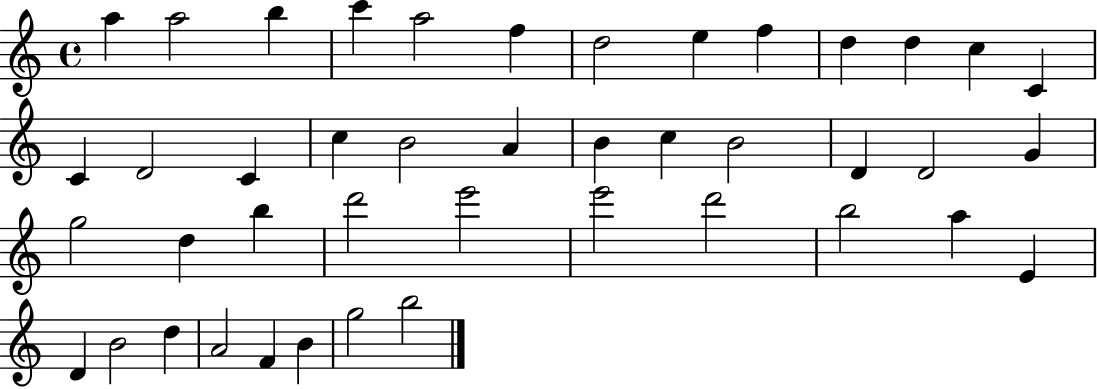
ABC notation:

X:1
T:
M:C
L:1/8
K:C
a2 a4 b2 | c'2 a4 f2 | d4 e2 f2 | d2 d2 c2 C2 |
C2 D4 C2 | c2 B4 A2 | B2 c2 B4 | D2 D4 G2 |
g4 d2 b2 | d'4 e'4 | e'4 d'4 | b4 a2 E2 |
D2 B4 d2 | A4 F2 B2 | g4 b4 |]